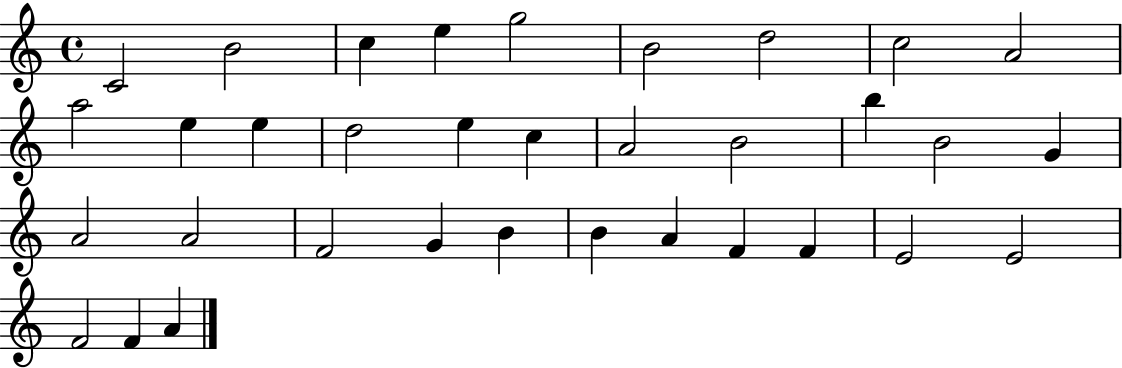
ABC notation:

X:1
T:
M:C
L:1/8
K:C
C4 B4 | c2 e2 g4 | B4 d4 | c4 A4 |
a4 e2 e2 | d4 e2 c2 | A4 B4 | b2 B4 G2 |
A4 A4 | F4 G2 B2 | B2 A2 F2 F2 | E4 E4 |
F4 F2 A2 |]